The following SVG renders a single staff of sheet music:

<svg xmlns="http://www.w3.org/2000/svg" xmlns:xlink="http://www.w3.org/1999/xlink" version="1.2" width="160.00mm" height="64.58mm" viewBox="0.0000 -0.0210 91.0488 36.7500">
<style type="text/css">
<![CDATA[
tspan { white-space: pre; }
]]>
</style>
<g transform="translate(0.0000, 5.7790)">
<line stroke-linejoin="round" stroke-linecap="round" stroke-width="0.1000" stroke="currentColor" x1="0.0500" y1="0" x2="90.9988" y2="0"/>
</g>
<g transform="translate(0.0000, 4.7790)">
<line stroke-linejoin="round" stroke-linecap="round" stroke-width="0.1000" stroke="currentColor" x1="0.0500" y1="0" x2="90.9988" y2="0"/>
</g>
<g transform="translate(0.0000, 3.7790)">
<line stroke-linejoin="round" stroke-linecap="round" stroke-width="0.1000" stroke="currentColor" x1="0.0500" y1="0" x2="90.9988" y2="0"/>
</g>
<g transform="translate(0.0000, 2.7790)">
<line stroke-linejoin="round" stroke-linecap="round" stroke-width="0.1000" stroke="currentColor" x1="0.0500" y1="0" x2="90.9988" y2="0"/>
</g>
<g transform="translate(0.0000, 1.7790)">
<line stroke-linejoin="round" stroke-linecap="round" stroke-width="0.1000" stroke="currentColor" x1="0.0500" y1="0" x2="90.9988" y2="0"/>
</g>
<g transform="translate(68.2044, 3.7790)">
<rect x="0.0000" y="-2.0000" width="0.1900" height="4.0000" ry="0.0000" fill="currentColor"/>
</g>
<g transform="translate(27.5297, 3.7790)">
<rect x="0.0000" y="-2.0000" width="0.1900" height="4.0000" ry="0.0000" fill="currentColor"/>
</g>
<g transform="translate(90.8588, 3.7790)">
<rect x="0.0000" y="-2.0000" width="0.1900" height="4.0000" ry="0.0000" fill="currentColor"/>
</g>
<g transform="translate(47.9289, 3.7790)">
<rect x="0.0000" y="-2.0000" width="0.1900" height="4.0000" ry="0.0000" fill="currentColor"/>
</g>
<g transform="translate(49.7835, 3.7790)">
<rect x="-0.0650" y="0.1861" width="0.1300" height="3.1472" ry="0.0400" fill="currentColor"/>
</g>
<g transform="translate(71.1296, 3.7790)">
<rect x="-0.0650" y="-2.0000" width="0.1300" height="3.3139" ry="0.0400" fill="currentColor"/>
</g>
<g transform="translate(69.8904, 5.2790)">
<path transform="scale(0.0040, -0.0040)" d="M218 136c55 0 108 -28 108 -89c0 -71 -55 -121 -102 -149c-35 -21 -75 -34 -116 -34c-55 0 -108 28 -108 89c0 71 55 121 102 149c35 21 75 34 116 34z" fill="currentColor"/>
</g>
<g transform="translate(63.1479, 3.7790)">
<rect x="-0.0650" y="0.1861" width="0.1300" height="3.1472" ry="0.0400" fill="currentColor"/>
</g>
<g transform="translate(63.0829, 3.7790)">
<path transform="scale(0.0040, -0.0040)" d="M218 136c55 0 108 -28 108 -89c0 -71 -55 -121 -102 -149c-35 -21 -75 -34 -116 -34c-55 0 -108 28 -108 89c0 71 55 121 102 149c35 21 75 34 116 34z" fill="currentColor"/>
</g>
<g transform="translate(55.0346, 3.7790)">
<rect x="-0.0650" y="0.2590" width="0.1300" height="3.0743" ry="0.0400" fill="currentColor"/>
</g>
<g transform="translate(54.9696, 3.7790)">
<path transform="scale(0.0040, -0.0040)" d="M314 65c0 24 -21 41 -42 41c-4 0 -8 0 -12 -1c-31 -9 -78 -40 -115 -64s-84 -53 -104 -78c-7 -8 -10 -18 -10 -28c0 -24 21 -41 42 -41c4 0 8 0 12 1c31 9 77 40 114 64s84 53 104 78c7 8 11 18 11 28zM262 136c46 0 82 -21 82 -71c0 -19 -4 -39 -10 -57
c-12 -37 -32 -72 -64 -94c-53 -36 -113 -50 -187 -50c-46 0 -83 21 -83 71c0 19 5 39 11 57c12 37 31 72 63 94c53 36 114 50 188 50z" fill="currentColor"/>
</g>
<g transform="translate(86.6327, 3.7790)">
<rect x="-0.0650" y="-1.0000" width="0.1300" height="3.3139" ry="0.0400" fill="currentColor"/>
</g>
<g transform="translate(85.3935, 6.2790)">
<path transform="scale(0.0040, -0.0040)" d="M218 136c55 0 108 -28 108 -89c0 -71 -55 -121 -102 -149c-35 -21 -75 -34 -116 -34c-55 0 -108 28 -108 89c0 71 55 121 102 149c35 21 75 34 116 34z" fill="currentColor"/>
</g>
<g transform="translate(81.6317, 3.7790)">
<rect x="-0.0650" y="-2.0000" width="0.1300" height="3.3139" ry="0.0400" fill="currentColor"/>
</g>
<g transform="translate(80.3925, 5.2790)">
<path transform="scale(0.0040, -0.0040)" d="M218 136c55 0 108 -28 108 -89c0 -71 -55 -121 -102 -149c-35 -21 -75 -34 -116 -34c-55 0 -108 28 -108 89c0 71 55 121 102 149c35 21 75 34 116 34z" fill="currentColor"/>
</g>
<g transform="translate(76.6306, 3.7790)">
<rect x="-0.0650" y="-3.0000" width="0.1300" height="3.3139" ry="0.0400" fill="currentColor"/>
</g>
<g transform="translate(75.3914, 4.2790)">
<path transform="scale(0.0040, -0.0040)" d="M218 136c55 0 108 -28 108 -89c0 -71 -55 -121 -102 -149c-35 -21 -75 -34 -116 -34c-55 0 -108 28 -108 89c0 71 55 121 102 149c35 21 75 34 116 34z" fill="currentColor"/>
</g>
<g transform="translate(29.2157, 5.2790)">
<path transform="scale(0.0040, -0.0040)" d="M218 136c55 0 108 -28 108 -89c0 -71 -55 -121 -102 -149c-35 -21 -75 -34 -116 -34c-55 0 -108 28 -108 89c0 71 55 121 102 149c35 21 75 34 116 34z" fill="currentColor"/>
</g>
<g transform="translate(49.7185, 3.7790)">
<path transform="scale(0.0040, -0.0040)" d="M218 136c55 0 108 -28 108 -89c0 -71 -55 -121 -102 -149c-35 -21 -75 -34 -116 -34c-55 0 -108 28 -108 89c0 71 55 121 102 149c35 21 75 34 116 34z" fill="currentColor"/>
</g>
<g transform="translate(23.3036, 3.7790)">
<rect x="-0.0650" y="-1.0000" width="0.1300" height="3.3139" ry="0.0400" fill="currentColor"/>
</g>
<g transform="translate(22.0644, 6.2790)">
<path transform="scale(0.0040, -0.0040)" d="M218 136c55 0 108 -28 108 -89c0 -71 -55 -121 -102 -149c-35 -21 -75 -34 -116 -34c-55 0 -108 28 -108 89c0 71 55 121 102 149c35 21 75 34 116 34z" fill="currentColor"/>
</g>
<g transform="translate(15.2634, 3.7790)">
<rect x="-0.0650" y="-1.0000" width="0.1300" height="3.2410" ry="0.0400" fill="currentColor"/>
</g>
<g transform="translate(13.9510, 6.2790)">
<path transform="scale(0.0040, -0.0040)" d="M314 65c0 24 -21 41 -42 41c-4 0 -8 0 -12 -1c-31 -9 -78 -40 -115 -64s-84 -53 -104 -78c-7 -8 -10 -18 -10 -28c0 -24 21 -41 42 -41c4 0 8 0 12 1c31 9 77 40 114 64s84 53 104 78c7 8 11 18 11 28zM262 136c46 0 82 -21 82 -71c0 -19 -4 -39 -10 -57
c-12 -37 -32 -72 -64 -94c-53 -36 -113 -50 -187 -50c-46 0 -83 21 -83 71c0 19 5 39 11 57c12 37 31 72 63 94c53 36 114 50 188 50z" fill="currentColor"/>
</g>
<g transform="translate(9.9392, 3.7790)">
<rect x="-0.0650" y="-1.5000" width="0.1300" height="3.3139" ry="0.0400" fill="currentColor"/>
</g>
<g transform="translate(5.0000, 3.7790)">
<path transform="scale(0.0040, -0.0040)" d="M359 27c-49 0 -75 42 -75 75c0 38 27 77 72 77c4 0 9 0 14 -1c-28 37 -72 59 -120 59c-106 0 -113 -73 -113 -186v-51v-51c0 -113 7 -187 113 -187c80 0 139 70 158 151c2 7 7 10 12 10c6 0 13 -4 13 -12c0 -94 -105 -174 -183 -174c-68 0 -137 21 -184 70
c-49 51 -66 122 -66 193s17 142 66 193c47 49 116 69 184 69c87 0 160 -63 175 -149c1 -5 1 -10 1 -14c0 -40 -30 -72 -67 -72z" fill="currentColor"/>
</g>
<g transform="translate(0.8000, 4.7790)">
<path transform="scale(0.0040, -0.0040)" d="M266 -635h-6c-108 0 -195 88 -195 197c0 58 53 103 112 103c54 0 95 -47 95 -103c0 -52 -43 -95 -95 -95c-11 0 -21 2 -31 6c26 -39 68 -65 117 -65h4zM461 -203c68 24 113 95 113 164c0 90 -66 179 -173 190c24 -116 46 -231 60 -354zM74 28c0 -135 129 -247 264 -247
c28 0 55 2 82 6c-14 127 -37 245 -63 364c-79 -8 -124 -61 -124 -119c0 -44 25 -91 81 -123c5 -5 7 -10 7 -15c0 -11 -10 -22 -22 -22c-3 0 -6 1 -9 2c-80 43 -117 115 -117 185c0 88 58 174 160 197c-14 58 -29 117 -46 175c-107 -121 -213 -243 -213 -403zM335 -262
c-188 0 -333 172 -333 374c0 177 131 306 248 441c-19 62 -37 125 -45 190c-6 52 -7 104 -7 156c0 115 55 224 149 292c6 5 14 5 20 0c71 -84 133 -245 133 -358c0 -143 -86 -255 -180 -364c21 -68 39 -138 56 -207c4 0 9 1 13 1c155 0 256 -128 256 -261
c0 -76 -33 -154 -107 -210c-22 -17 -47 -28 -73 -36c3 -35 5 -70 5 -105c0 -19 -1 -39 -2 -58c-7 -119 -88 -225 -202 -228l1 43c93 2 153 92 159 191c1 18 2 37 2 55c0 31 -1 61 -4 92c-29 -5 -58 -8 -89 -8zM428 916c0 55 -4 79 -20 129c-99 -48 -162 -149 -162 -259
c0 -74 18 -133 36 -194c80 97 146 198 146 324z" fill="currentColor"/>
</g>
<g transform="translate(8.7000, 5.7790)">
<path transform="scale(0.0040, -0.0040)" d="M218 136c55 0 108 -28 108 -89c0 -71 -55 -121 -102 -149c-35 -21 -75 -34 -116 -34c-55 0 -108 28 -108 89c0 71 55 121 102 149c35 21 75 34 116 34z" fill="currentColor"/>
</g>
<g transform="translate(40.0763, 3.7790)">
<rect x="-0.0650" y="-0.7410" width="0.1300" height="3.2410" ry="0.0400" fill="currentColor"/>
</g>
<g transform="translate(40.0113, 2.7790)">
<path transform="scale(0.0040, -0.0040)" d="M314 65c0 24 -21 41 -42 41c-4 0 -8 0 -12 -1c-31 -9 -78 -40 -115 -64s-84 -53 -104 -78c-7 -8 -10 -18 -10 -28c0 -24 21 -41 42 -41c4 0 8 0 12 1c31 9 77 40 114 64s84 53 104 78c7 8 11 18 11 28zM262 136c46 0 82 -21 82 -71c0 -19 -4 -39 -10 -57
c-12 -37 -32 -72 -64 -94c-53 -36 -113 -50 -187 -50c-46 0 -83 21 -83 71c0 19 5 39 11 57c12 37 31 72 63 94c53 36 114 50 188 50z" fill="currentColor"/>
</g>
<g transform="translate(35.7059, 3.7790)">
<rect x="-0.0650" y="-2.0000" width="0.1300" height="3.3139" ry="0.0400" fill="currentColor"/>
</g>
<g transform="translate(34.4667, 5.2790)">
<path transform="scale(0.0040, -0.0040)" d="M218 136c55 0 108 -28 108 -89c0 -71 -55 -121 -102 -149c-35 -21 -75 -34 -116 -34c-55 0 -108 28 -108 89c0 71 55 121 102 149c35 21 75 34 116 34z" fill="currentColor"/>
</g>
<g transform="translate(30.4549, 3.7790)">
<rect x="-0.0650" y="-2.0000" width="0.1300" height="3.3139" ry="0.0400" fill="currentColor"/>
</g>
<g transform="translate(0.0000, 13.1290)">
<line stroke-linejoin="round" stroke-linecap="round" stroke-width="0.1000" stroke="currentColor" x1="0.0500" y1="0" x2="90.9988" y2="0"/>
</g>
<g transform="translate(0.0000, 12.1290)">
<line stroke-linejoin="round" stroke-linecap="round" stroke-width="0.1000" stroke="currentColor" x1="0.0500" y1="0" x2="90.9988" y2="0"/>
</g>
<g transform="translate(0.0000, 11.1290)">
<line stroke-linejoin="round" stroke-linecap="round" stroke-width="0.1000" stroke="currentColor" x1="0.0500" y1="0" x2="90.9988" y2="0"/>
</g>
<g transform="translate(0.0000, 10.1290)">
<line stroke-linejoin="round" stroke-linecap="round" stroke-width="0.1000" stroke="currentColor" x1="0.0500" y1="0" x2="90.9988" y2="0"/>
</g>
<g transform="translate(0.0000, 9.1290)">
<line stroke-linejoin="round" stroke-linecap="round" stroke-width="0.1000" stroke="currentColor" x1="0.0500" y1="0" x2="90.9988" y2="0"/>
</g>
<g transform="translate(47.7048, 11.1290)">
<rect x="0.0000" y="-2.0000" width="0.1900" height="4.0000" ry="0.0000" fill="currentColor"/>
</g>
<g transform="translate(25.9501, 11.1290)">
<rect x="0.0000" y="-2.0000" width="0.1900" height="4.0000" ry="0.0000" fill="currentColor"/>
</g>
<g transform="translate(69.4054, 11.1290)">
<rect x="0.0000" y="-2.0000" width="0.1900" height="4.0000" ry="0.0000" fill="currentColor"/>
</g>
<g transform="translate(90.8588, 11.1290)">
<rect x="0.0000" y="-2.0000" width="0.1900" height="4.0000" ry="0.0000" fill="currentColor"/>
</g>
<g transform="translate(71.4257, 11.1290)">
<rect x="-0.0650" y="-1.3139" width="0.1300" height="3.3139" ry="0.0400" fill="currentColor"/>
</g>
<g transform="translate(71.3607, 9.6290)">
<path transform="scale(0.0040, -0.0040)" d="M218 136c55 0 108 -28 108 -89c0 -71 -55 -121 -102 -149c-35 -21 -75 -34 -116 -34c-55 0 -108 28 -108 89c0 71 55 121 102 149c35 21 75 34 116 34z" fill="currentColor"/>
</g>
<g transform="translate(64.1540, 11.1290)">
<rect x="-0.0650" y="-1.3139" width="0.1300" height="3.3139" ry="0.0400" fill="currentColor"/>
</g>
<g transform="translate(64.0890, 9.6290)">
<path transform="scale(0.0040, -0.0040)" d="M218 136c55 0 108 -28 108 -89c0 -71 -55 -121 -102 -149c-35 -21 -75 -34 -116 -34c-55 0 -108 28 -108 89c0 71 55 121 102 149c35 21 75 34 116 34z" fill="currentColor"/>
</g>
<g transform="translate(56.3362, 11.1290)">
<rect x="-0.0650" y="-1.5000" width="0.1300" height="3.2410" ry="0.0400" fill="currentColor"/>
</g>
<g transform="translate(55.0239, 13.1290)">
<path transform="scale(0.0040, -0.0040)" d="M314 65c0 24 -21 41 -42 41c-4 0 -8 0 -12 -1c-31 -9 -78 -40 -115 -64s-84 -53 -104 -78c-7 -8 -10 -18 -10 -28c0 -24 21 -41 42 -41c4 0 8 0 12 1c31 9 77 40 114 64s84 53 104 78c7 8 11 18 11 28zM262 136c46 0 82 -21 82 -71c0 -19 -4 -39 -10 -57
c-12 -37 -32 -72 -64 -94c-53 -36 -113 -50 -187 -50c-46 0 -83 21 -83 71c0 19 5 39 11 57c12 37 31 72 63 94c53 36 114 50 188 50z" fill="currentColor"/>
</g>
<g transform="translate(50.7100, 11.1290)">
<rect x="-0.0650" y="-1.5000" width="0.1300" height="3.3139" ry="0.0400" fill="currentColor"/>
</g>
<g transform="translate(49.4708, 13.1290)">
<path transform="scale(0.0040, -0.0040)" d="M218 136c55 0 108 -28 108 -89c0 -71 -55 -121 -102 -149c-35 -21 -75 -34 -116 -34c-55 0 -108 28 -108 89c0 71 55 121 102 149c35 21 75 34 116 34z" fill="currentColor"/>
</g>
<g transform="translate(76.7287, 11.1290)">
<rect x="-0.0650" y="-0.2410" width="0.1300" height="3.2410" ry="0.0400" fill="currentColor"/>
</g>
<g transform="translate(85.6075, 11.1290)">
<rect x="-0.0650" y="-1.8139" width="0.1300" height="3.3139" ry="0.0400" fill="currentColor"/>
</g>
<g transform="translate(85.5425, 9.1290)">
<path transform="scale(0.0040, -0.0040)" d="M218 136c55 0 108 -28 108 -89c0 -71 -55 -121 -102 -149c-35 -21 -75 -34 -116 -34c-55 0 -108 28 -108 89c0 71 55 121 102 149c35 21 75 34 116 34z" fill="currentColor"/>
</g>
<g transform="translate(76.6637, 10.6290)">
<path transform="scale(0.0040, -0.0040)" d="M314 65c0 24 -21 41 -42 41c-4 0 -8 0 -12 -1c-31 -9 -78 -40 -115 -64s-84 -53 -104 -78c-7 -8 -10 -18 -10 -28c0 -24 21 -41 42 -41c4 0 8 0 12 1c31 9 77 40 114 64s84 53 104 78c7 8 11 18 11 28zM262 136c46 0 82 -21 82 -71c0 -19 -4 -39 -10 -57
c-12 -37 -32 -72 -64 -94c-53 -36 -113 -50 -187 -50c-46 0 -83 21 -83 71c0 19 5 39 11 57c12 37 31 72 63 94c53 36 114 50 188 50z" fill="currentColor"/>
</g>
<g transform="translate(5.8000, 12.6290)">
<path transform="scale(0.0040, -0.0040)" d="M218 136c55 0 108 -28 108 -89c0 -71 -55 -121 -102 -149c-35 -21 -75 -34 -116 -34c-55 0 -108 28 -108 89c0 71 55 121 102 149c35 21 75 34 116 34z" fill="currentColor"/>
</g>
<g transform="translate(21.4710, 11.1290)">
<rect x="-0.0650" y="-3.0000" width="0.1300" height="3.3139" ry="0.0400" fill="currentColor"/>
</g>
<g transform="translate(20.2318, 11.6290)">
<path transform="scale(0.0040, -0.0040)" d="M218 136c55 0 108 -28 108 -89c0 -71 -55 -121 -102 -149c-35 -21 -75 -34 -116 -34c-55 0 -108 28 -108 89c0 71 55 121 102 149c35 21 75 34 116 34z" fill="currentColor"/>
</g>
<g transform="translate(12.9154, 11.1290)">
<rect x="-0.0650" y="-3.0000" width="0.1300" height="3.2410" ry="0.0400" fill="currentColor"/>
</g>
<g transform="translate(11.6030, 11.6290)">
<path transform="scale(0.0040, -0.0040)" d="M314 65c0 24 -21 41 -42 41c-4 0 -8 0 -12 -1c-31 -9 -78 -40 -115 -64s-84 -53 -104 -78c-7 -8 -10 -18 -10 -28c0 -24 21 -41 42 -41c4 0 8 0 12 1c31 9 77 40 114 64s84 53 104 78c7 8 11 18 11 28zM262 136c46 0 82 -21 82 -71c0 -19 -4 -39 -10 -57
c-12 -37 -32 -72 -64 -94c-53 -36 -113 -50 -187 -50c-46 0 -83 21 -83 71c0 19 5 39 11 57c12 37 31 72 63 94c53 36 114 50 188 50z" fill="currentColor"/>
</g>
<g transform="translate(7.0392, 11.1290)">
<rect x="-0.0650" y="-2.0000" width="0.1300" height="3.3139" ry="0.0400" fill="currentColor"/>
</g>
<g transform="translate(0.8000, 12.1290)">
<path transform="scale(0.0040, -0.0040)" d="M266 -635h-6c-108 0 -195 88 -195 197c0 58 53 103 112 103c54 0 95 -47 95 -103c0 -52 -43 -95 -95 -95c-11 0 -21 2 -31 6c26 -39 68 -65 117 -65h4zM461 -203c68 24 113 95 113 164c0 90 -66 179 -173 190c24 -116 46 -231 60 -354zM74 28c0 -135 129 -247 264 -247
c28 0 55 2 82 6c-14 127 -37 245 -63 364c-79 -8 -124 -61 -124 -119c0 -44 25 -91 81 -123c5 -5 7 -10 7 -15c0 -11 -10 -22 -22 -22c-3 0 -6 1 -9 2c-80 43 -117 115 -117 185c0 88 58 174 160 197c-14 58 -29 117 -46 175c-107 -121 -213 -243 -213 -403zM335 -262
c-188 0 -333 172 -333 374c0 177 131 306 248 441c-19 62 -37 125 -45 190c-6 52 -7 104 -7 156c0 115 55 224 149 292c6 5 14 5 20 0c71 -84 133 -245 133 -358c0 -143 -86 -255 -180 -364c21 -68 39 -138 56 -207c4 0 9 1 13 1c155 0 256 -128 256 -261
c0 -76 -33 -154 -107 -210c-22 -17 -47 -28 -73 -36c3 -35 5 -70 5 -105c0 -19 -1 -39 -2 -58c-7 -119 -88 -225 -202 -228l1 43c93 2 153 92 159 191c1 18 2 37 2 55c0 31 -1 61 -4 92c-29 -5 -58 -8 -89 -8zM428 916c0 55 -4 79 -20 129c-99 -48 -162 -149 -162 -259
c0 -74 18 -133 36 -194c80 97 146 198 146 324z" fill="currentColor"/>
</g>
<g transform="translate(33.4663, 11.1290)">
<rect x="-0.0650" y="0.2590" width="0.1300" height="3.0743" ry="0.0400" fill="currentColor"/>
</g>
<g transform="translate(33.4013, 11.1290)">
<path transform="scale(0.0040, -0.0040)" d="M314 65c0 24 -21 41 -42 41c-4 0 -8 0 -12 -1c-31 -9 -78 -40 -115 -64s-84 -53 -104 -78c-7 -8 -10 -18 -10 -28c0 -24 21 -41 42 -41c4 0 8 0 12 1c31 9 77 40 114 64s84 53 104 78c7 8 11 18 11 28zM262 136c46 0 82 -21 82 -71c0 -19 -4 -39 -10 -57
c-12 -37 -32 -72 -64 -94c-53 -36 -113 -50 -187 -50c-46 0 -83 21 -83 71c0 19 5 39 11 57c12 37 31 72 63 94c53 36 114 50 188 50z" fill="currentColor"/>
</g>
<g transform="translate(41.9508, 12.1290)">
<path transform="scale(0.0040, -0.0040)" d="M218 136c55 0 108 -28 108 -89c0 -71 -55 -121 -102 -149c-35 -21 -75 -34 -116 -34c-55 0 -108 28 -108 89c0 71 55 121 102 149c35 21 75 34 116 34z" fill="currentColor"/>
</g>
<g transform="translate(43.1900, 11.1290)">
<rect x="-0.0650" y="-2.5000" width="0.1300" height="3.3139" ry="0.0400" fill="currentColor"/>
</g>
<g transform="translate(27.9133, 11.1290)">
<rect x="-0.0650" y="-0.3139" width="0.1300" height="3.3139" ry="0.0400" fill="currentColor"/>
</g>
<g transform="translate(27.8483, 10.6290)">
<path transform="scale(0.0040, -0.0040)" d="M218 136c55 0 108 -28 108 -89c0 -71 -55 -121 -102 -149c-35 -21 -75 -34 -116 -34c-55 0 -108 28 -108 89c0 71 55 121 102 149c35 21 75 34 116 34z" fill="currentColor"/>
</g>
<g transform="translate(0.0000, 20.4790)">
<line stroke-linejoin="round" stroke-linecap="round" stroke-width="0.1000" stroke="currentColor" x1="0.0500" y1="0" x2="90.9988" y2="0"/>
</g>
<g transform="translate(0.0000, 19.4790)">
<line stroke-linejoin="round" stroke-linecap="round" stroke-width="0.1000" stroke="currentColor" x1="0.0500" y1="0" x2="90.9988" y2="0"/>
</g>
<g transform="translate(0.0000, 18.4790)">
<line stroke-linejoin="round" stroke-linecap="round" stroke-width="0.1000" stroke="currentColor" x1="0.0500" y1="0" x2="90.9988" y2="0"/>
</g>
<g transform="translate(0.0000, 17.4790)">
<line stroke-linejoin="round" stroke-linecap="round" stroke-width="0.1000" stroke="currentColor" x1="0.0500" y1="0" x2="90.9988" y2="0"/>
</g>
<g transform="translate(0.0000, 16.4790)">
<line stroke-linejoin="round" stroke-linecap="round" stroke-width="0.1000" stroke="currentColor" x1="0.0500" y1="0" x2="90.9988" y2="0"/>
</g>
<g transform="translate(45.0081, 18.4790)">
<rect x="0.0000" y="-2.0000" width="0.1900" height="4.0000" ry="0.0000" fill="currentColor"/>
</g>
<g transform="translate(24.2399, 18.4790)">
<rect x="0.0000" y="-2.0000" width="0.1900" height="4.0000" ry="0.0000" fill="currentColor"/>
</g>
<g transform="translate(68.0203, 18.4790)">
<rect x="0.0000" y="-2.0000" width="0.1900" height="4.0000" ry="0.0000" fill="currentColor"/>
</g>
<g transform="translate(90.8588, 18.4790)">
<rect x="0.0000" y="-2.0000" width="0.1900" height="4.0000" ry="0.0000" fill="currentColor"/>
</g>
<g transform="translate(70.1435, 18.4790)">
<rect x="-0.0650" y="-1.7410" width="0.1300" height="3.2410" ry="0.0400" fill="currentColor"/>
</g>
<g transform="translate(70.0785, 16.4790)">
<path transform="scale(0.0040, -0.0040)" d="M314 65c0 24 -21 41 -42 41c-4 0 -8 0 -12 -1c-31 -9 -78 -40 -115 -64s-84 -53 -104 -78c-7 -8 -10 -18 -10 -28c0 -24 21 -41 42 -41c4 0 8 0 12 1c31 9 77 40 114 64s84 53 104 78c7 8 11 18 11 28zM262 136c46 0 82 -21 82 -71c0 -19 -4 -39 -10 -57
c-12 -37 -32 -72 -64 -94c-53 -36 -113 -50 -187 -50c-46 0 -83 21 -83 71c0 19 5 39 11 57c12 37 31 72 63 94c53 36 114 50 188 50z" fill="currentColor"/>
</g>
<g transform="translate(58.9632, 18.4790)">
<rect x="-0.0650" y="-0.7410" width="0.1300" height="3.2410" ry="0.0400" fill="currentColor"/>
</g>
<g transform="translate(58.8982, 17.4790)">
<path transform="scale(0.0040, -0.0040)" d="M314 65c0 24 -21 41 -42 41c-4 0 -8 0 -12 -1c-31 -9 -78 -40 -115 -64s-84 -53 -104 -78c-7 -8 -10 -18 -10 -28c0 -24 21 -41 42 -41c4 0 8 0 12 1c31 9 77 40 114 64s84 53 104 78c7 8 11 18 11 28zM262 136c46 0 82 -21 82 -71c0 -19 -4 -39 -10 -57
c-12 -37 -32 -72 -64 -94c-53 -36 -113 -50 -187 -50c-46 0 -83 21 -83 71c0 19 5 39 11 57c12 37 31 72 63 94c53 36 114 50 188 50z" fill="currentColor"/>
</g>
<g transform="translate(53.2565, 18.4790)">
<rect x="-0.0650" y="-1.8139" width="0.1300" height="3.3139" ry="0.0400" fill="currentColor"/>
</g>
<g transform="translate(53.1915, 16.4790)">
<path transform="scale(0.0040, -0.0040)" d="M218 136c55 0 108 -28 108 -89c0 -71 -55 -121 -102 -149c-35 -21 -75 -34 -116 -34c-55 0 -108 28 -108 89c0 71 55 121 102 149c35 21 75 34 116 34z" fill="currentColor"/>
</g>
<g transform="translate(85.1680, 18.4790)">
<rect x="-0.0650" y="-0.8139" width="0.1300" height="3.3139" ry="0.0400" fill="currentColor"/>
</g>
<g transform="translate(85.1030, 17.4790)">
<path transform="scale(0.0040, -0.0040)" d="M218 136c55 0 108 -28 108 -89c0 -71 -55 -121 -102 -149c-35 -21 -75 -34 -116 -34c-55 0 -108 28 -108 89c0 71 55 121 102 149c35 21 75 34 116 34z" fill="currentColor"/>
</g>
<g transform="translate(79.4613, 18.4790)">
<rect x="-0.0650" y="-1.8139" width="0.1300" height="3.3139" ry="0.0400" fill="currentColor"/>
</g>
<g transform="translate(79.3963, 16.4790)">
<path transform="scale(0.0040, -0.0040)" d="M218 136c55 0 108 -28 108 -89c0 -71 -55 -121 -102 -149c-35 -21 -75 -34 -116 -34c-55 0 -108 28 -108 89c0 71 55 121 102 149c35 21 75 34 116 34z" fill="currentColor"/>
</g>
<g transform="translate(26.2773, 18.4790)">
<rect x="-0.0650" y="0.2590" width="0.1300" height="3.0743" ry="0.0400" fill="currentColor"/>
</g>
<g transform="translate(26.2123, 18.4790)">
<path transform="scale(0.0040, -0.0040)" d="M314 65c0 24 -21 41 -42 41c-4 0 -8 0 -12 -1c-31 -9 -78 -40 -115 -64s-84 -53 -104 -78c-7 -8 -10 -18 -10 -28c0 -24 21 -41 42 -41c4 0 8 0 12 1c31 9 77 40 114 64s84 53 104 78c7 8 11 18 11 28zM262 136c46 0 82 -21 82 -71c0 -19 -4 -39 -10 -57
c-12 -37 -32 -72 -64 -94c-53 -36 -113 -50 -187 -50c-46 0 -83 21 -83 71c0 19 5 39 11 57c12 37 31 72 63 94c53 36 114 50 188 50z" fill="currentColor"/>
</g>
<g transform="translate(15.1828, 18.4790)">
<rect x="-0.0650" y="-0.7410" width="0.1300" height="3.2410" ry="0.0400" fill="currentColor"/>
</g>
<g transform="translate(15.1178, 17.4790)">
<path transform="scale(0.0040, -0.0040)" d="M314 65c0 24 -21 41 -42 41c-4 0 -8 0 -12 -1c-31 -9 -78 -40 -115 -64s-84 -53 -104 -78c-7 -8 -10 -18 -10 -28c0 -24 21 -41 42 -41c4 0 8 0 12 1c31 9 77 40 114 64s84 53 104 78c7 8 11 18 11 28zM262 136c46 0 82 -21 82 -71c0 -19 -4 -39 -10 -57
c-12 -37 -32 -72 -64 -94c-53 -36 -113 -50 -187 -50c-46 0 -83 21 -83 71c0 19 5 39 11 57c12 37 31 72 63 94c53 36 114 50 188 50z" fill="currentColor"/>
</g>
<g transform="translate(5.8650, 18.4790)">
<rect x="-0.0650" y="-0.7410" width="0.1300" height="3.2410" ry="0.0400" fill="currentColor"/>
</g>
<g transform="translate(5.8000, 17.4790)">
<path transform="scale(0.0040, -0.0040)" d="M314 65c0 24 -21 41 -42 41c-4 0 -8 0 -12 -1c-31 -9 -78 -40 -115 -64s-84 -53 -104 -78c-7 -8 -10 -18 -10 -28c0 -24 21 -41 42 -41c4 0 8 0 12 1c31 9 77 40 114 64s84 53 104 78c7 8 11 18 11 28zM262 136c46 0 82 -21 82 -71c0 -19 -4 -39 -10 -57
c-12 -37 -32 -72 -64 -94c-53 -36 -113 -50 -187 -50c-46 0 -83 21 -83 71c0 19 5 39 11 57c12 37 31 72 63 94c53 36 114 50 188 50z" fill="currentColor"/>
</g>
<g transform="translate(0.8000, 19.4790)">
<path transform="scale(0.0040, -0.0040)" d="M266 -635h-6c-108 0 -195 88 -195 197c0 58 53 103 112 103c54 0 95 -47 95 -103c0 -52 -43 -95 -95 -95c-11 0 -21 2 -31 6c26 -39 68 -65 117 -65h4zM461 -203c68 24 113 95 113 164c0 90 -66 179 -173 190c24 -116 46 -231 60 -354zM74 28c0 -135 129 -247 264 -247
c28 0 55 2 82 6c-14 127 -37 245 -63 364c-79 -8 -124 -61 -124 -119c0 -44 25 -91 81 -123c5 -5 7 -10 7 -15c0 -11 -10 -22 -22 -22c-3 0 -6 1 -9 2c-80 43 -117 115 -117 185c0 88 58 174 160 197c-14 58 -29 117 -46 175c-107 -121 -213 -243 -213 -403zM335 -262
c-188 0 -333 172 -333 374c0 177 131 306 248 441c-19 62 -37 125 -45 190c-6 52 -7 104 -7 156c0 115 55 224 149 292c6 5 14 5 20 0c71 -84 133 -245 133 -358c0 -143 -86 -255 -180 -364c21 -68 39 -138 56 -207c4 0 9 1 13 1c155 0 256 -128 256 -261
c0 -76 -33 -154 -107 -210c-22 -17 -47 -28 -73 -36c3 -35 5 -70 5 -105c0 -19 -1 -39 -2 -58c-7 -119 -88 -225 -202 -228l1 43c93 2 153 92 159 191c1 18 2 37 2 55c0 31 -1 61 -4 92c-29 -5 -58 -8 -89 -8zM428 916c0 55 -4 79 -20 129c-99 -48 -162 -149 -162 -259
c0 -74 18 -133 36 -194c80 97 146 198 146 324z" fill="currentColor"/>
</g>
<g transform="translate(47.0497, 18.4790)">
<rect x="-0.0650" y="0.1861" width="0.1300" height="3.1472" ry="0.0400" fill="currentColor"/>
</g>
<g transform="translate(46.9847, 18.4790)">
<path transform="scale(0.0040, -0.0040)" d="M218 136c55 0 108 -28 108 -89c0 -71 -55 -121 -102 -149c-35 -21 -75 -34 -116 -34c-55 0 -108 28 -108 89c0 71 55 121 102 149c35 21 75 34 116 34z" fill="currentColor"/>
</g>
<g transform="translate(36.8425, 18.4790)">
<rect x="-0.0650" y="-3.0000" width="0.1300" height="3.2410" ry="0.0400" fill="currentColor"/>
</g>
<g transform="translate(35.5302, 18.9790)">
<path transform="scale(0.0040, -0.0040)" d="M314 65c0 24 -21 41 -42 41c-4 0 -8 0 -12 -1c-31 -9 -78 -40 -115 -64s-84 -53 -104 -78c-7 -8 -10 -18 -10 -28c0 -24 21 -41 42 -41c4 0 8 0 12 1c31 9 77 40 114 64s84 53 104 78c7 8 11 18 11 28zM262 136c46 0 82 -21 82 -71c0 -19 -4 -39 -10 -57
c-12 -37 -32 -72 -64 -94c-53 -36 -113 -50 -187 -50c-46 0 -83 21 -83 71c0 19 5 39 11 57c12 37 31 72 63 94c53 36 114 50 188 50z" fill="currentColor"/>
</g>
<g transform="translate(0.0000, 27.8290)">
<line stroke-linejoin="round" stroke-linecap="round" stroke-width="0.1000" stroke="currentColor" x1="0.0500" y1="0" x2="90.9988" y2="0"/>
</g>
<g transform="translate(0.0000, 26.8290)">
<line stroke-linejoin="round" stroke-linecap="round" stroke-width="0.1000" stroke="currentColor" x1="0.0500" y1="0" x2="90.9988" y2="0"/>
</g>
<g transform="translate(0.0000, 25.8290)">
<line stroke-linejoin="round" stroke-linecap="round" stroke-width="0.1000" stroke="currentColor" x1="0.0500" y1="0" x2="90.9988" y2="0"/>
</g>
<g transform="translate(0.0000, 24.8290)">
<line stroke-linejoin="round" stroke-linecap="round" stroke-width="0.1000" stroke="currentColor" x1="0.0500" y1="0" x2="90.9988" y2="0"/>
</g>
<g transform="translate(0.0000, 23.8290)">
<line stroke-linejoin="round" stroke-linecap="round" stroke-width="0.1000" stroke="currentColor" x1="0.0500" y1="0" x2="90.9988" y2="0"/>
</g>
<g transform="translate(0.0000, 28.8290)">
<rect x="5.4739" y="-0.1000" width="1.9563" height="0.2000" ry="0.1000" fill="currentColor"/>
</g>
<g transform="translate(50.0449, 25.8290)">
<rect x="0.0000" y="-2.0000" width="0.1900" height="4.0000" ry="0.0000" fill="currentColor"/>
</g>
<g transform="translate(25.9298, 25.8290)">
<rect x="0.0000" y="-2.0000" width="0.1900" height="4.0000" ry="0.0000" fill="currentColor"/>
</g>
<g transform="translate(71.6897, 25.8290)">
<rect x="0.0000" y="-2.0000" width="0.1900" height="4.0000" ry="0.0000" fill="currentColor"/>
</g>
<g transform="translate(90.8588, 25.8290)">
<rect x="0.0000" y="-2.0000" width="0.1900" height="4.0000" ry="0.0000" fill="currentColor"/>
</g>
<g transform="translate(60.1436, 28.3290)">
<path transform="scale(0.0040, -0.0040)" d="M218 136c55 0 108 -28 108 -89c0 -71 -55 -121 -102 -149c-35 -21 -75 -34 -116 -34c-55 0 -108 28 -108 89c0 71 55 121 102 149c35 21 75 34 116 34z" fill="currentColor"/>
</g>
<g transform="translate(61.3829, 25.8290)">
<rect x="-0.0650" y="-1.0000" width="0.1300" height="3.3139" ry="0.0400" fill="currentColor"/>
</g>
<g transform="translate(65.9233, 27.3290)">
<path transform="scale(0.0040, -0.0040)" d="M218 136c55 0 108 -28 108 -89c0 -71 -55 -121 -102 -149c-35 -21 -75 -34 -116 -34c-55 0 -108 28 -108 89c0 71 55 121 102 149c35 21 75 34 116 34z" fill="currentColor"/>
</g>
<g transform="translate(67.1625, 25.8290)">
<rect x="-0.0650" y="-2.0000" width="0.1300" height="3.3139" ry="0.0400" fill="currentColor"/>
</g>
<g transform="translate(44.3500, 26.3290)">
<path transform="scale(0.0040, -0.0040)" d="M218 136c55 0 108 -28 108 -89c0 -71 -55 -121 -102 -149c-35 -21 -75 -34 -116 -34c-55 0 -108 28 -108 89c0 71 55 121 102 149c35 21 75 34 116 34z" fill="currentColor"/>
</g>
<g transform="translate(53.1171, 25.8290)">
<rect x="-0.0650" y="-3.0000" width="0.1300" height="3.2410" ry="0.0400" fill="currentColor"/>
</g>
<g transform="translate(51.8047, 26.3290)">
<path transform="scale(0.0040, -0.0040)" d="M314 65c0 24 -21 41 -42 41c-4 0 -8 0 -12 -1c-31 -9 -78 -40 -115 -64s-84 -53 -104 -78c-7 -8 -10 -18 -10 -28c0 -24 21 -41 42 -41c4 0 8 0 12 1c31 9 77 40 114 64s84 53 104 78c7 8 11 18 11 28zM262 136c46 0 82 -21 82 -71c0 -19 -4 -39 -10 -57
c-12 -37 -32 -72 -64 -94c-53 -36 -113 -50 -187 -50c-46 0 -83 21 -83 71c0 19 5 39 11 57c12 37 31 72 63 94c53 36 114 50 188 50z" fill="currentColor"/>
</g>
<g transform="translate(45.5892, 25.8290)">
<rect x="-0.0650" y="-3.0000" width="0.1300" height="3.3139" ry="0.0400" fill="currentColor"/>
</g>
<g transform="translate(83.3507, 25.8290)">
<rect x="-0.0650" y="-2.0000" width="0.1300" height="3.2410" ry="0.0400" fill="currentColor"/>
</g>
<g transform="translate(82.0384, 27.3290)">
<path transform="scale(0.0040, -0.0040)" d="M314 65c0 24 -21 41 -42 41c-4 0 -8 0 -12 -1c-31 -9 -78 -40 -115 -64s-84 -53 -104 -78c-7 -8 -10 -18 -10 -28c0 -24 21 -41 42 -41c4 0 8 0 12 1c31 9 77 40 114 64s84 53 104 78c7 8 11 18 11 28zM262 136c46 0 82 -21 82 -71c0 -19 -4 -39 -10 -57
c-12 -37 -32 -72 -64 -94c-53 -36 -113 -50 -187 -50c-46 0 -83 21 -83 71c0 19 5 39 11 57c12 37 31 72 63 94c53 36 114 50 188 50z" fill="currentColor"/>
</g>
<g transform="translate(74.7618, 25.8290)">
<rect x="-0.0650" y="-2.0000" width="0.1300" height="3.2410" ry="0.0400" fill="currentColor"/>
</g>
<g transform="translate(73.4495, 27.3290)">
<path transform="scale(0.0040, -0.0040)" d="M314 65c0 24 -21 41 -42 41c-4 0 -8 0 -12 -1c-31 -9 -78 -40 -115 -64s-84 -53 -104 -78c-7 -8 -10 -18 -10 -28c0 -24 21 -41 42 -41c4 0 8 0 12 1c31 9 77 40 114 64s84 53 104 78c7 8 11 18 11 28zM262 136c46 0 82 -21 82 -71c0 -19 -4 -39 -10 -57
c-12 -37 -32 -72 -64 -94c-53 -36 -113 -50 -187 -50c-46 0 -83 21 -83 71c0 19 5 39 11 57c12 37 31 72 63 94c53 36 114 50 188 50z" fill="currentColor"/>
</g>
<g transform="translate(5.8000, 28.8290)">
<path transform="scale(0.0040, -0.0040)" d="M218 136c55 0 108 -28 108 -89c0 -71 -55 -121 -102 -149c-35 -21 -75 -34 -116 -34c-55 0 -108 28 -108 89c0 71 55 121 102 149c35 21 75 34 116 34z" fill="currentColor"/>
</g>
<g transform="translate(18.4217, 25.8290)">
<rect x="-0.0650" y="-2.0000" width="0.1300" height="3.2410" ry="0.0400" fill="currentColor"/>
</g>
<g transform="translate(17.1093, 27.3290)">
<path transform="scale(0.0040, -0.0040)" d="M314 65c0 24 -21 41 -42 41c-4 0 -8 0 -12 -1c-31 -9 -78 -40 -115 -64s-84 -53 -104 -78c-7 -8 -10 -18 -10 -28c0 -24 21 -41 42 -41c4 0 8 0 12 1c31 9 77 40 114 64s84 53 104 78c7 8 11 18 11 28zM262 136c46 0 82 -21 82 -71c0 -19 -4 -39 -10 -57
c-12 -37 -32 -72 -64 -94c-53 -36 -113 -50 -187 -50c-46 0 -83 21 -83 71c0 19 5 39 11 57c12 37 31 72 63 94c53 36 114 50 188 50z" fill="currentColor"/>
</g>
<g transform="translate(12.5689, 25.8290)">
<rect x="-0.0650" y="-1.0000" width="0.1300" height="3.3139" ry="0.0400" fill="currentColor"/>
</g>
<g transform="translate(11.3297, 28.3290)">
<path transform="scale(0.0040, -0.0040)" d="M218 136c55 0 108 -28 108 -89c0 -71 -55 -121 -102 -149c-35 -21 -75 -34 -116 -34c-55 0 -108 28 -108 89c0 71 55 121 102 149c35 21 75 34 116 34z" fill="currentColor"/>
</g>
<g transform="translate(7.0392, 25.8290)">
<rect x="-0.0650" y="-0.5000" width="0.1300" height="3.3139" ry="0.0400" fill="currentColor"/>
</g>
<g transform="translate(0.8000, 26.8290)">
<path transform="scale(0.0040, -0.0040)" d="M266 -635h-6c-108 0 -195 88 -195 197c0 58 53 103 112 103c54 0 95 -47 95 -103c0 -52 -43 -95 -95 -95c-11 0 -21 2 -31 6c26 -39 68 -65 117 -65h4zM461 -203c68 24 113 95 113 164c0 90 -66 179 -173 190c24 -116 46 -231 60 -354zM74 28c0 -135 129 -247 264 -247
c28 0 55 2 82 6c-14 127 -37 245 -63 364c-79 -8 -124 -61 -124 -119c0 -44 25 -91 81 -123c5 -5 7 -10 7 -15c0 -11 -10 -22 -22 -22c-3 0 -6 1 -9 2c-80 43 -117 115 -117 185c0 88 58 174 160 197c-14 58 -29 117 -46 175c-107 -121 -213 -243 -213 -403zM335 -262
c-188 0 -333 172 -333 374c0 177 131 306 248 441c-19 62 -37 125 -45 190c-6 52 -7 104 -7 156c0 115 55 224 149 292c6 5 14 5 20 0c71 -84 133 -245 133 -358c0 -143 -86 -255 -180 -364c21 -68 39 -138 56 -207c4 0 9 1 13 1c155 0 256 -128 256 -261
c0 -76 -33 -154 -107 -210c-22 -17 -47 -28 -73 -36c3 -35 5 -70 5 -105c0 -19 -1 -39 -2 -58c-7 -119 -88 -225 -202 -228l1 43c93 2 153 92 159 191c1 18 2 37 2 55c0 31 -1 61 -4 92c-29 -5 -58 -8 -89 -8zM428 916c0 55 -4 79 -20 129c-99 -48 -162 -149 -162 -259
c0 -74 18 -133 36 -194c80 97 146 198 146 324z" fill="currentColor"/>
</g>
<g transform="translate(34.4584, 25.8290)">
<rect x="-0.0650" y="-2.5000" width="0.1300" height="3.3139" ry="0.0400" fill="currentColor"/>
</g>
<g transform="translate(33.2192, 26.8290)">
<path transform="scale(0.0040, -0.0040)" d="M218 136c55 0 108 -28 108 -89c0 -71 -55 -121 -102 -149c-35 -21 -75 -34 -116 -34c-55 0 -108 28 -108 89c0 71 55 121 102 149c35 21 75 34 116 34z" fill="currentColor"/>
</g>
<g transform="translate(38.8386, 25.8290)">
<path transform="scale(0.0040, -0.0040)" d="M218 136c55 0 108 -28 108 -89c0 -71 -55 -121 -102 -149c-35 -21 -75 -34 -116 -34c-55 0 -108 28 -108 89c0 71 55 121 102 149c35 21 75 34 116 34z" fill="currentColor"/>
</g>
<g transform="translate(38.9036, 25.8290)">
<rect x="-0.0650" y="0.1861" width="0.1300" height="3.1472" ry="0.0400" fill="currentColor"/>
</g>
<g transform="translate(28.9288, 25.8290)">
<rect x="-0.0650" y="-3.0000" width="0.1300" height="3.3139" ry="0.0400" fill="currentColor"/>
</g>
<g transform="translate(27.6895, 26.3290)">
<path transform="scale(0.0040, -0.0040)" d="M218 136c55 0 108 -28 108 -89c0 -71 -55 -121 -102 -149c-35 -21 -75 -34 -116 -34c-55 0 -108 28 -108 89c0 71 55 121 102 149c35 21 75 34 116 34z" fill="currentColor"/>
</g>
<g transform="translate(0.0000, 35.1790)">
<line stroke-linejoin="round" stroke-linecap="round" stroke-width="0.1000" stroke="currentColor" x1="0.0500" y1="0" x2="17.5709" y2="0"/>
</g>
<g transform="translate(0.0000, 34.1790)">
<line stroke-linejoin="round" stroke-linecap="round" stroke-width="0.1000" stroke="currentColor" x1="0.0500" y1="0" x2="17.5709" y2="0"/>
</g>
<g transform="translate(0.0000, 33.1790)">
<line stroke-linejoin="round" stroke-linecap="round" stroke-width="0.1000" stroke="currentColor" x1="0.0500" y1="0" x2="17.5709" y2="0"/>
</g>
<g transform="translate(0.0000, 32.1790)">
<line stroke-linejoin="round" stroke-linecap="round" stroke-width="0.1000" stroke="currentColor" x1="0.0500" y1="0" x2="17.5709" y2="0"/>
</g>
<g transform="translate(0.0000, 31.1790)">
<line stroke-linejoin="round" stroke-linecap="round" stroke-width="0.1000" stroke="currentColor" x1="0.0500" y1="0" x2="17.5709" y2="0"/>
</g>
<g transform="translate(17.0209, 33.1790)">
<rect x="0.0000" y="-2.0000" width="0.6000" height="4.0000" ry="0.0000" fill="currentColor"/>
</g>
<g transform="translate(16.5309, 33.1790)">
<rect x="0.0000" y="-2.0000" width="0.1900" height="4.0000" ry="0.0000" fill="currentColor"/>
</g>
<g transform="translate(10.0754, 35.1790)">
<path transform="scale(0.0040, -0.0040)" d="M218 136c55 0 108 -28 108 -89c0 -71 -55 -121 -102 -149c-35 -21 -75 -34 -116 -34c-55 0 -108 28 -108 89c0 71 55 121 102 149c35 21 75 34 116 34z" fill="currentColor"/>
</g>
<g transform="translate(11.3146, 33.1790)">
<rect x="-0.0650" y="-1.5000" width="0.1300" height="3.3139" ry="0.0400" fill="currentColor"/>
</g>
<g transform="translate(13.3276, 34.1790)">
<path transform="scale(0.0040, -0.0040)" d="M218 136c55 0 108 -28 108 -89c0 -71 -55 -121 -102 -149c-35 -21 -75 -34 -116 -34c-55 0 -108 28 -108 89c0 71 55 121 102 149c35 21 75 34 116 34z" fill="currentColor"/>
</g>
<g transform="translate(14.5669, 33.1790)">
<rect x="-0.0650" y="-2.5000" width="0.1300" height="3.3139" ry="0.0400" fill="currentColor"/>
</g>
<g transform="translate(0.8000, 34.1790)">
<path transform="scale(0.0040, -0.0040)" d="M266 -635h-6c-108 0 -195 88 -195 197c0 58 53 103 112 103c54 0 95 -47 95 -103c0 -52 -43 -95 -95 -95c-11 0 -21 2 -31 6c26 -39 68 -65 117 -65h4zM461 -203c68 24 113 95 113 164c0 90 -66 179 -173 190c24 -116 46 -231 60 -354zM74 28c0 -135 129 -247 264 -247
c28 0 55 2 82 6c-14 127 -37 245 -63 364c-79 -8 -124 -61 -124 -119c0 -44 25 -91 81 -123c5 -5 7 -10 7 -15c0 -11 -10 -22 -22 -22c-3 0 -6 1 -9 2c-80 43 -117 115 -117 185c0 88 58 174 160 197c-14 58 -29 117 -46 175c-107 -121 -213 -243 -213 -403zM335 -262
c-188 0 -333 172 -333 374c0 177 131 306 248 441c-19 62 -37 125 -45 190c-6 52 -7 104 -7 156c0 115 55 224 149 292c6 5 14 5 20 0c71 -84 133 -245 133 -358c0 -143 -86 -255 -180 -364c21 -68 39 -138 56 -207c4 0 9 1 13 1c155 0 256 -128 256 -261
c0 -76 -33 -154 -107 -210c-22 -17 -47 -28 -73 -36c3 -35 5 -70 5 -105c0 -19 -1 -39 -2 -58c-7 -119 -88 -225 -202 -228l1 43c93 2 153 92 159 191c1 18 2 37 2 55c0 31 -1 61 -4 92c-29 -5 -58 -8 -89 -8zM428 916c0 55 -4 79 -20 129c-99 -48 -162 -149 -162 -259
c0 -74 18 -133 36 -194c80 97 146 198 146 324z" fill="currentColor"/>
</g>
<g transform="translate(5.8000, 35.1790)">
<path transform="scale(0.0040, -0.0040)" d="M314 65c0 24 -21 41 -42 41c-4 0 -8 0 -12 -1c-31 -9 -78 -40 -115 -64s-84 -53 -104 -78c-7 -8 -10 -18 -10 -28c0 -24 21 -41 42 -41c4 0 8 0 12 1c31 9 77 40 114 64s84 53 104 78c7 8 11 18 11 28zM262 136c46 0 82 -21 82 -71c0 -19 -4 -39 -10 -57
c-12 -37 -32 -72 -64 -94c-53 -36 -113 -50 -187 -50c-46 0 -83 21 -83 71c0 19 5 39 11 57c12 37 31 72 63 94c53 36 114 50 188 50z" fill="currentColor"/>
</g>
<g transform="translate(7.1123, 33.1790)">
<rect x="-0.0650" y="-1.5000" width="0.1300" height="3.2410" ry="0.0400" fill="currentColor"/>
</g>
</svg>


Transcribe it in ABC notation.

X:1
T:
M:C
L:1/8
K:C
E2 D4 D2 | F2 F2 d4 | B2 B4 B2 | F2 A2 F2 D2 |
F2 A4 A2 | c2 B4 G2 | E2 E4 e2 | e2 c4 f2 |
d4 d4 | B4 A4 | B2 f2 d4 | f4 f2 d2 |
C2 D2 F4 | A2 G2 B2 A2 | A4 D2 F2 | F4 F4 |
E4 E2 G2 |]